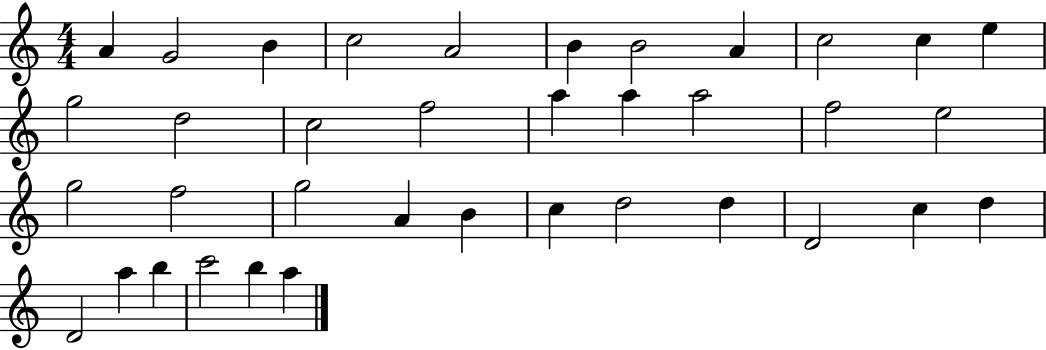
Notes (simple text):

A4/q G4/h B4/q C5/h A4/h B4/q B4/h A4/q C5/h C5/q E5/q G5/h D5/h C5/h F5/h A5/q A5/q A5/h F5/h E5/h G5/h F5/h G5/h A4/q B4/q C5/q D5/h D5/q D4/h C5/q D5/q D4/h A5/q B5/q C6/h B5/q A5/q